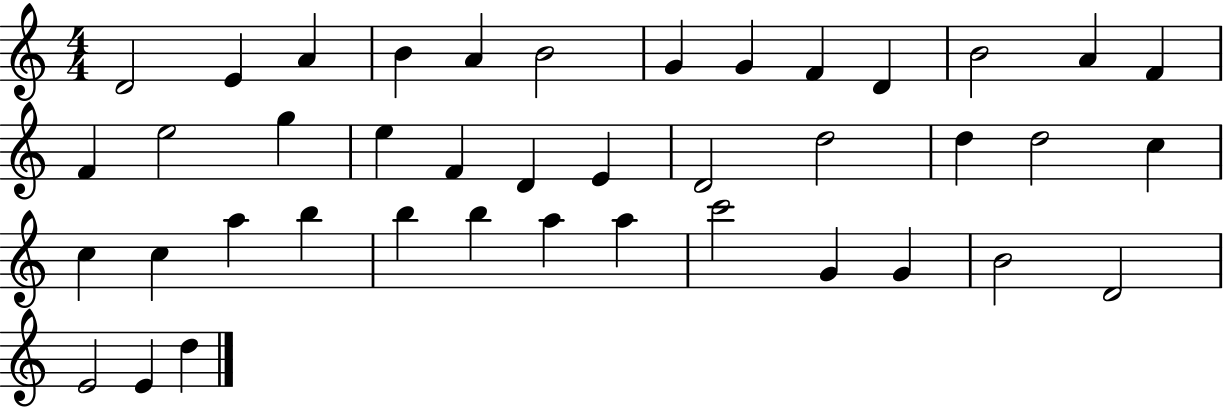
D4/h E4/q A4/q B4/q A4/q B4/h G4/q G4/q F4/q D4/q B4/h A4/q F4/q F4/q E5/h G5/q E5/q F4/q D4/q E4/q D4/h D5/h D5/q D5/h C5/q C5/q C5/q A5/q B5/q B5/q B5/q A5/q A5/q C6/h G4/q G4/q B4/h D4/h E4/h E4/q D5/q